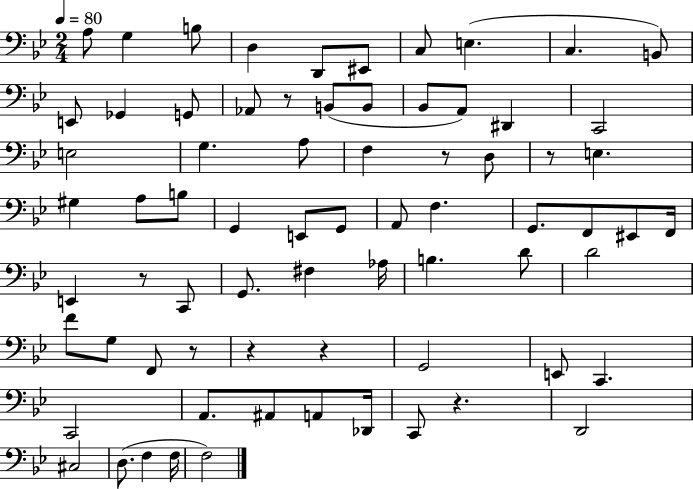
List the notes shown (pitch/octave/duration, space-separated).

A3/e G3/q B3/e D3/q D2/e E#2/e C3/e E3/q. C3/q. B2/e E2/e Gb2/q G2/e Ab2/e R/e B2/e B2/e Bb2/e A2/e D#2/q C2/h E3/h G3/q. A3/e F3/q R/e D3/e R/e E3/q. G#3/q A3/e B3/e G2/q E2/e G2/e A2/e F3/q. G2/e. F2/e E#2/e F2/s E2/q R/e C2/e G2/e. F#3/q Ab3/s B3/q. D4/e D4/h F4/e G3/e F2/e R/e R/q R/q G2/h E2/e C2/q. C2/h A2/e. A#2/e A2/e Db2/s C2/e R/q. D2/h C#3/h D3/e. F3/q F3/s F3/h